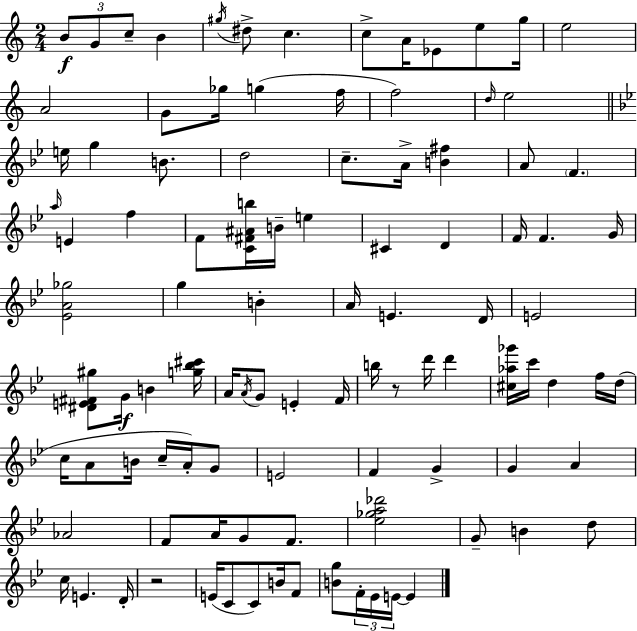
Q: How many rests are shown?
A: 2